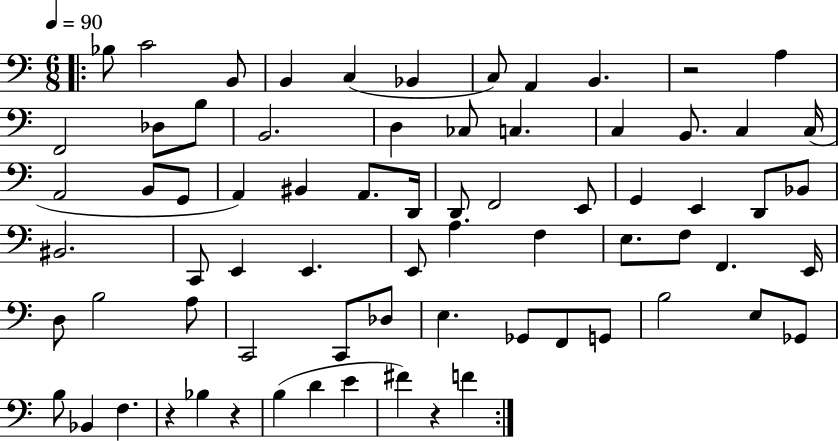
{
  \clef bass
  \numericTimeSignature
  \time 6/8
  \key c \major
  \tempo 4 = 90
  \repeat volta 2 { \bar ".|:" bes8 c'2 b,8 | b,4 c4( bes,4 | c8) a,4 b,4. | r2 a4 | \break f,2 des8 b8 | b,2. | d4 ces8 c4. | c4 b,8. c4 c16( | \break a,2 b,8 g,8 | a,4) bis,4 a,8. d,16 | d,8 f,2 e,8 | g,4 e,4 d,8 bes,8 | \break bis,2. | c,8 e,4 e,4. | e,8 a4. f4 | e8. f8 f,4. e,16 | \break d8 b2 a8 | c,2 c,8 des8 | e4. ges,8 f,8 g,8 | b2 e8 ges,8 | \break b8 bes,4 f4. | r4 bes4 r4 | b4( d'4 e'4 | fis'4) r4 f'4 | \break }
}